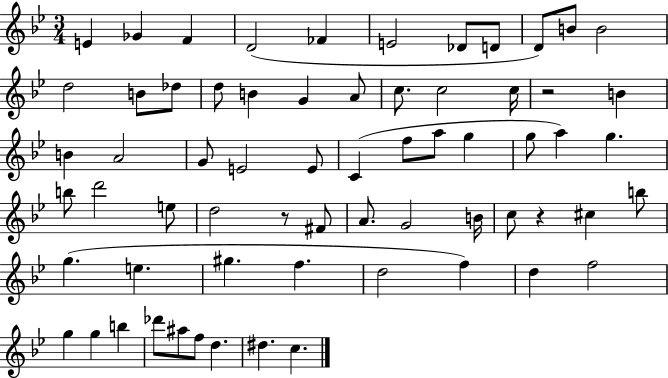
X:1
T:
M:3/4
L:1/8
K:Bb
=E2 _G2 F2 | (D4 _F2 | =E4 _D =D | D) =B =B4 |
d4 =B _d | d =B2 G2 A | c3/2 c4 c/2 | z4 =B2 |
=B2 A4 | G =E4 =E | (C2 f a g2 | g a2) g3 |
=b d'4 =e | d4 z ^F | A3/2 G4 =B/2 | c z2 ^c2 =b |
(g3 =e3 | ^g3 f3 | d4 f2) | d2 f4 |
g2 g2 =b2 | _d' ^a f =d3 | ^d3 c3 |]